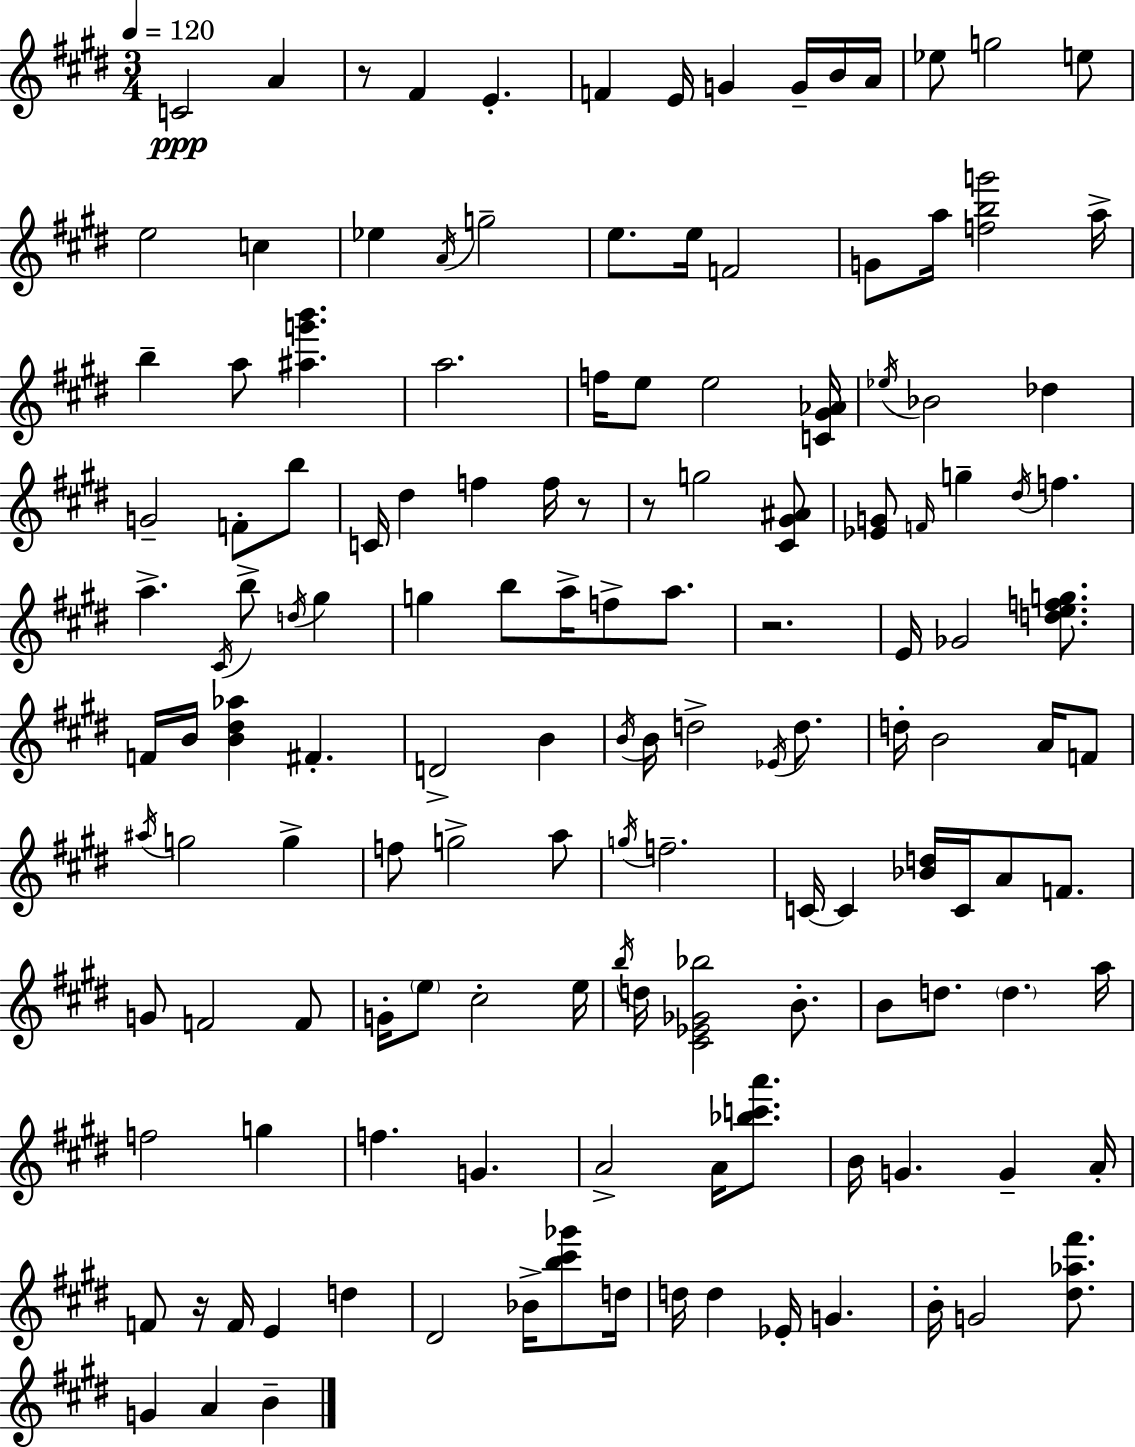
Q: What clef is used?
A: treble